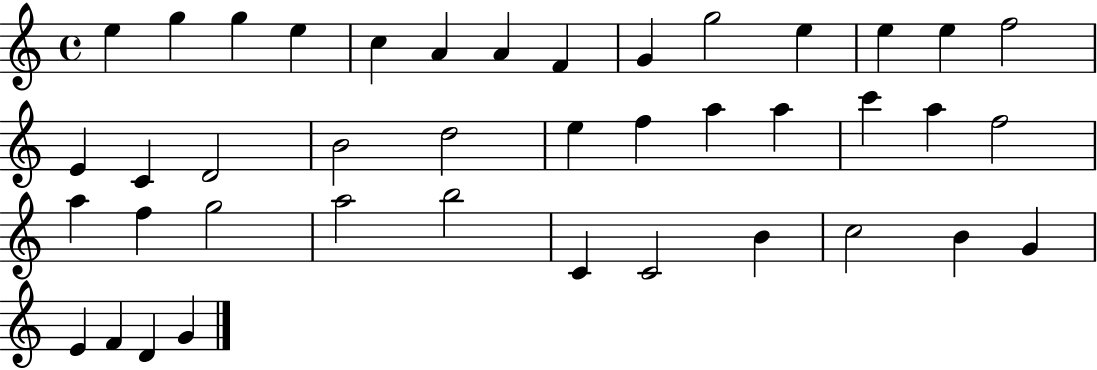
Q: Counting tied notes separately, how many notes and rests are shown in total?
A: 41